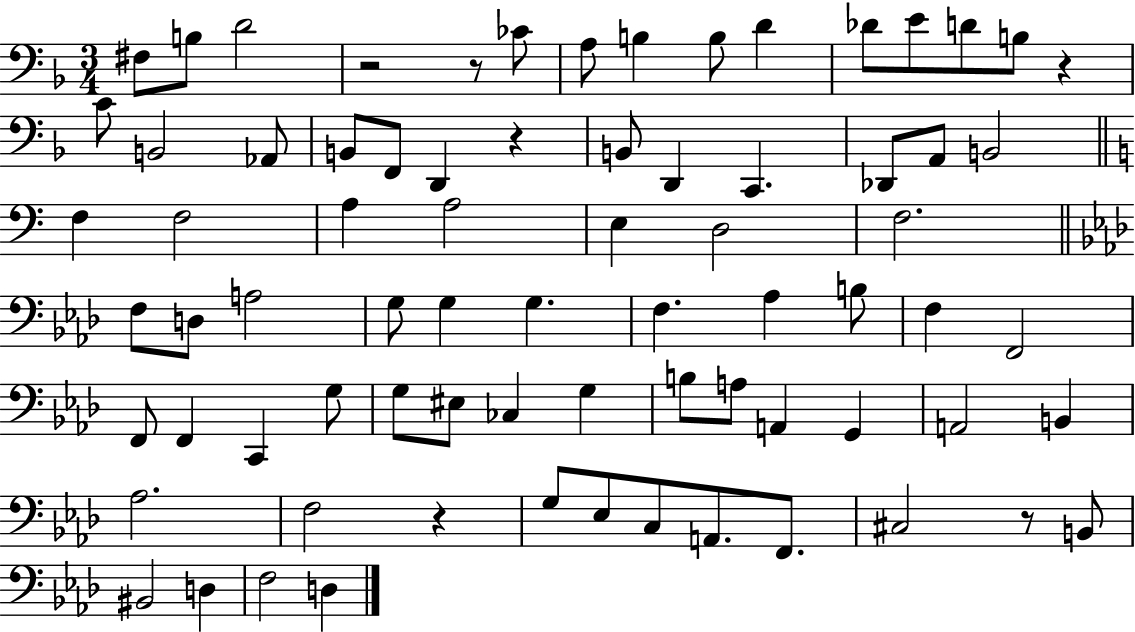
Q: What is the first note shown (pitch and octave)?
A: F#3